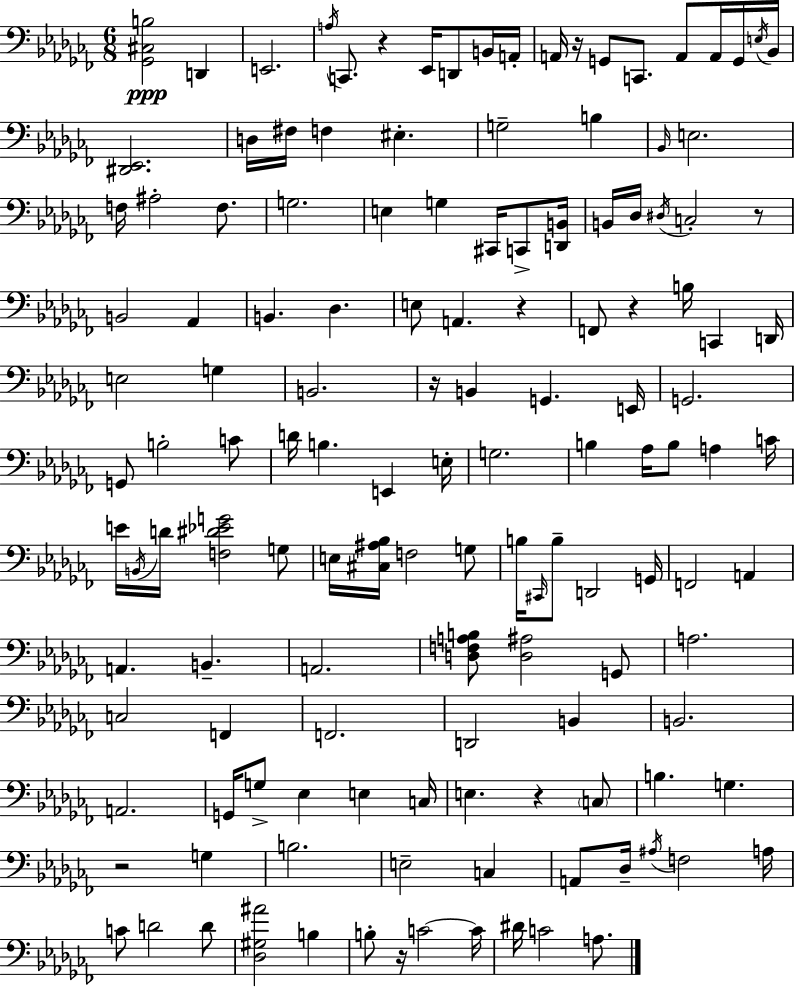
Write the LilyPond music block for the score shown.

{
  \clef bass
  \numericTimeSignature
  \time 6/8
  \key aes \minor
  <ges, cis b>2\ppp d,4 | e,2. | \acciaccatura { a16 } c,8. r4 ees,16 d,8 b,16 a,16-. | a,16 r16 g,8 c,8. a,8 a,16 g,16 \acciaccatura { e16 } bes,16 | \break <dis, ees,>2. | d16 fis16 f4 eis4.-. | g2-- b4 | \grace { bes,16 } e2. | \break f16 ais2-. f8. | g2. | e4 g4 cis,16 c,8-> <d, b,>16 | b,16 des16 \acciaccatura { dis16 } c2-. r8 | \break b,2 aes,4 | b,4. des4. | e8 a,4. r4 | f,8 r4 b16 c,4 d,16 | \break e2 g4 | b,2. | r16 b,4 g,4. e,16 | g,2. | \break g,8 b2-. c'8 | d'16 b4. e,4 e16-. | g2. | b4 aes16 b8 a4 c'16 | \break e'16 \acciaccatura { b,16 } d'16 <f dis' ees' g'>2 g8 | e16 <cis ais bes>16 f2 g8 | b16 \grace { cis,16 } b8-- d,2 g,16 | f,2 a,4 | \break a,4. b,4.-- | a,2. | <d f a b>8 <d ais>2 g,8 | a2. | \break c2 f,4 | f,2. | d,2 b,4 | b,2. | \break a,2. | g,16 g8-> ees4 e4 c16 | e4. r4 \parenthesize c8 | b4. g4. | \break r2 g4 | b2. | e2-- c4 | a,8 des16-- \acciaccatura { ais16 } f2 a16 | \break c'8 d'2 d'8 | <des gis ais'>2 b4 | b8-. r16 c'2~ c'16 | dis'16 c'2 a8. | \break \bar "|."
}